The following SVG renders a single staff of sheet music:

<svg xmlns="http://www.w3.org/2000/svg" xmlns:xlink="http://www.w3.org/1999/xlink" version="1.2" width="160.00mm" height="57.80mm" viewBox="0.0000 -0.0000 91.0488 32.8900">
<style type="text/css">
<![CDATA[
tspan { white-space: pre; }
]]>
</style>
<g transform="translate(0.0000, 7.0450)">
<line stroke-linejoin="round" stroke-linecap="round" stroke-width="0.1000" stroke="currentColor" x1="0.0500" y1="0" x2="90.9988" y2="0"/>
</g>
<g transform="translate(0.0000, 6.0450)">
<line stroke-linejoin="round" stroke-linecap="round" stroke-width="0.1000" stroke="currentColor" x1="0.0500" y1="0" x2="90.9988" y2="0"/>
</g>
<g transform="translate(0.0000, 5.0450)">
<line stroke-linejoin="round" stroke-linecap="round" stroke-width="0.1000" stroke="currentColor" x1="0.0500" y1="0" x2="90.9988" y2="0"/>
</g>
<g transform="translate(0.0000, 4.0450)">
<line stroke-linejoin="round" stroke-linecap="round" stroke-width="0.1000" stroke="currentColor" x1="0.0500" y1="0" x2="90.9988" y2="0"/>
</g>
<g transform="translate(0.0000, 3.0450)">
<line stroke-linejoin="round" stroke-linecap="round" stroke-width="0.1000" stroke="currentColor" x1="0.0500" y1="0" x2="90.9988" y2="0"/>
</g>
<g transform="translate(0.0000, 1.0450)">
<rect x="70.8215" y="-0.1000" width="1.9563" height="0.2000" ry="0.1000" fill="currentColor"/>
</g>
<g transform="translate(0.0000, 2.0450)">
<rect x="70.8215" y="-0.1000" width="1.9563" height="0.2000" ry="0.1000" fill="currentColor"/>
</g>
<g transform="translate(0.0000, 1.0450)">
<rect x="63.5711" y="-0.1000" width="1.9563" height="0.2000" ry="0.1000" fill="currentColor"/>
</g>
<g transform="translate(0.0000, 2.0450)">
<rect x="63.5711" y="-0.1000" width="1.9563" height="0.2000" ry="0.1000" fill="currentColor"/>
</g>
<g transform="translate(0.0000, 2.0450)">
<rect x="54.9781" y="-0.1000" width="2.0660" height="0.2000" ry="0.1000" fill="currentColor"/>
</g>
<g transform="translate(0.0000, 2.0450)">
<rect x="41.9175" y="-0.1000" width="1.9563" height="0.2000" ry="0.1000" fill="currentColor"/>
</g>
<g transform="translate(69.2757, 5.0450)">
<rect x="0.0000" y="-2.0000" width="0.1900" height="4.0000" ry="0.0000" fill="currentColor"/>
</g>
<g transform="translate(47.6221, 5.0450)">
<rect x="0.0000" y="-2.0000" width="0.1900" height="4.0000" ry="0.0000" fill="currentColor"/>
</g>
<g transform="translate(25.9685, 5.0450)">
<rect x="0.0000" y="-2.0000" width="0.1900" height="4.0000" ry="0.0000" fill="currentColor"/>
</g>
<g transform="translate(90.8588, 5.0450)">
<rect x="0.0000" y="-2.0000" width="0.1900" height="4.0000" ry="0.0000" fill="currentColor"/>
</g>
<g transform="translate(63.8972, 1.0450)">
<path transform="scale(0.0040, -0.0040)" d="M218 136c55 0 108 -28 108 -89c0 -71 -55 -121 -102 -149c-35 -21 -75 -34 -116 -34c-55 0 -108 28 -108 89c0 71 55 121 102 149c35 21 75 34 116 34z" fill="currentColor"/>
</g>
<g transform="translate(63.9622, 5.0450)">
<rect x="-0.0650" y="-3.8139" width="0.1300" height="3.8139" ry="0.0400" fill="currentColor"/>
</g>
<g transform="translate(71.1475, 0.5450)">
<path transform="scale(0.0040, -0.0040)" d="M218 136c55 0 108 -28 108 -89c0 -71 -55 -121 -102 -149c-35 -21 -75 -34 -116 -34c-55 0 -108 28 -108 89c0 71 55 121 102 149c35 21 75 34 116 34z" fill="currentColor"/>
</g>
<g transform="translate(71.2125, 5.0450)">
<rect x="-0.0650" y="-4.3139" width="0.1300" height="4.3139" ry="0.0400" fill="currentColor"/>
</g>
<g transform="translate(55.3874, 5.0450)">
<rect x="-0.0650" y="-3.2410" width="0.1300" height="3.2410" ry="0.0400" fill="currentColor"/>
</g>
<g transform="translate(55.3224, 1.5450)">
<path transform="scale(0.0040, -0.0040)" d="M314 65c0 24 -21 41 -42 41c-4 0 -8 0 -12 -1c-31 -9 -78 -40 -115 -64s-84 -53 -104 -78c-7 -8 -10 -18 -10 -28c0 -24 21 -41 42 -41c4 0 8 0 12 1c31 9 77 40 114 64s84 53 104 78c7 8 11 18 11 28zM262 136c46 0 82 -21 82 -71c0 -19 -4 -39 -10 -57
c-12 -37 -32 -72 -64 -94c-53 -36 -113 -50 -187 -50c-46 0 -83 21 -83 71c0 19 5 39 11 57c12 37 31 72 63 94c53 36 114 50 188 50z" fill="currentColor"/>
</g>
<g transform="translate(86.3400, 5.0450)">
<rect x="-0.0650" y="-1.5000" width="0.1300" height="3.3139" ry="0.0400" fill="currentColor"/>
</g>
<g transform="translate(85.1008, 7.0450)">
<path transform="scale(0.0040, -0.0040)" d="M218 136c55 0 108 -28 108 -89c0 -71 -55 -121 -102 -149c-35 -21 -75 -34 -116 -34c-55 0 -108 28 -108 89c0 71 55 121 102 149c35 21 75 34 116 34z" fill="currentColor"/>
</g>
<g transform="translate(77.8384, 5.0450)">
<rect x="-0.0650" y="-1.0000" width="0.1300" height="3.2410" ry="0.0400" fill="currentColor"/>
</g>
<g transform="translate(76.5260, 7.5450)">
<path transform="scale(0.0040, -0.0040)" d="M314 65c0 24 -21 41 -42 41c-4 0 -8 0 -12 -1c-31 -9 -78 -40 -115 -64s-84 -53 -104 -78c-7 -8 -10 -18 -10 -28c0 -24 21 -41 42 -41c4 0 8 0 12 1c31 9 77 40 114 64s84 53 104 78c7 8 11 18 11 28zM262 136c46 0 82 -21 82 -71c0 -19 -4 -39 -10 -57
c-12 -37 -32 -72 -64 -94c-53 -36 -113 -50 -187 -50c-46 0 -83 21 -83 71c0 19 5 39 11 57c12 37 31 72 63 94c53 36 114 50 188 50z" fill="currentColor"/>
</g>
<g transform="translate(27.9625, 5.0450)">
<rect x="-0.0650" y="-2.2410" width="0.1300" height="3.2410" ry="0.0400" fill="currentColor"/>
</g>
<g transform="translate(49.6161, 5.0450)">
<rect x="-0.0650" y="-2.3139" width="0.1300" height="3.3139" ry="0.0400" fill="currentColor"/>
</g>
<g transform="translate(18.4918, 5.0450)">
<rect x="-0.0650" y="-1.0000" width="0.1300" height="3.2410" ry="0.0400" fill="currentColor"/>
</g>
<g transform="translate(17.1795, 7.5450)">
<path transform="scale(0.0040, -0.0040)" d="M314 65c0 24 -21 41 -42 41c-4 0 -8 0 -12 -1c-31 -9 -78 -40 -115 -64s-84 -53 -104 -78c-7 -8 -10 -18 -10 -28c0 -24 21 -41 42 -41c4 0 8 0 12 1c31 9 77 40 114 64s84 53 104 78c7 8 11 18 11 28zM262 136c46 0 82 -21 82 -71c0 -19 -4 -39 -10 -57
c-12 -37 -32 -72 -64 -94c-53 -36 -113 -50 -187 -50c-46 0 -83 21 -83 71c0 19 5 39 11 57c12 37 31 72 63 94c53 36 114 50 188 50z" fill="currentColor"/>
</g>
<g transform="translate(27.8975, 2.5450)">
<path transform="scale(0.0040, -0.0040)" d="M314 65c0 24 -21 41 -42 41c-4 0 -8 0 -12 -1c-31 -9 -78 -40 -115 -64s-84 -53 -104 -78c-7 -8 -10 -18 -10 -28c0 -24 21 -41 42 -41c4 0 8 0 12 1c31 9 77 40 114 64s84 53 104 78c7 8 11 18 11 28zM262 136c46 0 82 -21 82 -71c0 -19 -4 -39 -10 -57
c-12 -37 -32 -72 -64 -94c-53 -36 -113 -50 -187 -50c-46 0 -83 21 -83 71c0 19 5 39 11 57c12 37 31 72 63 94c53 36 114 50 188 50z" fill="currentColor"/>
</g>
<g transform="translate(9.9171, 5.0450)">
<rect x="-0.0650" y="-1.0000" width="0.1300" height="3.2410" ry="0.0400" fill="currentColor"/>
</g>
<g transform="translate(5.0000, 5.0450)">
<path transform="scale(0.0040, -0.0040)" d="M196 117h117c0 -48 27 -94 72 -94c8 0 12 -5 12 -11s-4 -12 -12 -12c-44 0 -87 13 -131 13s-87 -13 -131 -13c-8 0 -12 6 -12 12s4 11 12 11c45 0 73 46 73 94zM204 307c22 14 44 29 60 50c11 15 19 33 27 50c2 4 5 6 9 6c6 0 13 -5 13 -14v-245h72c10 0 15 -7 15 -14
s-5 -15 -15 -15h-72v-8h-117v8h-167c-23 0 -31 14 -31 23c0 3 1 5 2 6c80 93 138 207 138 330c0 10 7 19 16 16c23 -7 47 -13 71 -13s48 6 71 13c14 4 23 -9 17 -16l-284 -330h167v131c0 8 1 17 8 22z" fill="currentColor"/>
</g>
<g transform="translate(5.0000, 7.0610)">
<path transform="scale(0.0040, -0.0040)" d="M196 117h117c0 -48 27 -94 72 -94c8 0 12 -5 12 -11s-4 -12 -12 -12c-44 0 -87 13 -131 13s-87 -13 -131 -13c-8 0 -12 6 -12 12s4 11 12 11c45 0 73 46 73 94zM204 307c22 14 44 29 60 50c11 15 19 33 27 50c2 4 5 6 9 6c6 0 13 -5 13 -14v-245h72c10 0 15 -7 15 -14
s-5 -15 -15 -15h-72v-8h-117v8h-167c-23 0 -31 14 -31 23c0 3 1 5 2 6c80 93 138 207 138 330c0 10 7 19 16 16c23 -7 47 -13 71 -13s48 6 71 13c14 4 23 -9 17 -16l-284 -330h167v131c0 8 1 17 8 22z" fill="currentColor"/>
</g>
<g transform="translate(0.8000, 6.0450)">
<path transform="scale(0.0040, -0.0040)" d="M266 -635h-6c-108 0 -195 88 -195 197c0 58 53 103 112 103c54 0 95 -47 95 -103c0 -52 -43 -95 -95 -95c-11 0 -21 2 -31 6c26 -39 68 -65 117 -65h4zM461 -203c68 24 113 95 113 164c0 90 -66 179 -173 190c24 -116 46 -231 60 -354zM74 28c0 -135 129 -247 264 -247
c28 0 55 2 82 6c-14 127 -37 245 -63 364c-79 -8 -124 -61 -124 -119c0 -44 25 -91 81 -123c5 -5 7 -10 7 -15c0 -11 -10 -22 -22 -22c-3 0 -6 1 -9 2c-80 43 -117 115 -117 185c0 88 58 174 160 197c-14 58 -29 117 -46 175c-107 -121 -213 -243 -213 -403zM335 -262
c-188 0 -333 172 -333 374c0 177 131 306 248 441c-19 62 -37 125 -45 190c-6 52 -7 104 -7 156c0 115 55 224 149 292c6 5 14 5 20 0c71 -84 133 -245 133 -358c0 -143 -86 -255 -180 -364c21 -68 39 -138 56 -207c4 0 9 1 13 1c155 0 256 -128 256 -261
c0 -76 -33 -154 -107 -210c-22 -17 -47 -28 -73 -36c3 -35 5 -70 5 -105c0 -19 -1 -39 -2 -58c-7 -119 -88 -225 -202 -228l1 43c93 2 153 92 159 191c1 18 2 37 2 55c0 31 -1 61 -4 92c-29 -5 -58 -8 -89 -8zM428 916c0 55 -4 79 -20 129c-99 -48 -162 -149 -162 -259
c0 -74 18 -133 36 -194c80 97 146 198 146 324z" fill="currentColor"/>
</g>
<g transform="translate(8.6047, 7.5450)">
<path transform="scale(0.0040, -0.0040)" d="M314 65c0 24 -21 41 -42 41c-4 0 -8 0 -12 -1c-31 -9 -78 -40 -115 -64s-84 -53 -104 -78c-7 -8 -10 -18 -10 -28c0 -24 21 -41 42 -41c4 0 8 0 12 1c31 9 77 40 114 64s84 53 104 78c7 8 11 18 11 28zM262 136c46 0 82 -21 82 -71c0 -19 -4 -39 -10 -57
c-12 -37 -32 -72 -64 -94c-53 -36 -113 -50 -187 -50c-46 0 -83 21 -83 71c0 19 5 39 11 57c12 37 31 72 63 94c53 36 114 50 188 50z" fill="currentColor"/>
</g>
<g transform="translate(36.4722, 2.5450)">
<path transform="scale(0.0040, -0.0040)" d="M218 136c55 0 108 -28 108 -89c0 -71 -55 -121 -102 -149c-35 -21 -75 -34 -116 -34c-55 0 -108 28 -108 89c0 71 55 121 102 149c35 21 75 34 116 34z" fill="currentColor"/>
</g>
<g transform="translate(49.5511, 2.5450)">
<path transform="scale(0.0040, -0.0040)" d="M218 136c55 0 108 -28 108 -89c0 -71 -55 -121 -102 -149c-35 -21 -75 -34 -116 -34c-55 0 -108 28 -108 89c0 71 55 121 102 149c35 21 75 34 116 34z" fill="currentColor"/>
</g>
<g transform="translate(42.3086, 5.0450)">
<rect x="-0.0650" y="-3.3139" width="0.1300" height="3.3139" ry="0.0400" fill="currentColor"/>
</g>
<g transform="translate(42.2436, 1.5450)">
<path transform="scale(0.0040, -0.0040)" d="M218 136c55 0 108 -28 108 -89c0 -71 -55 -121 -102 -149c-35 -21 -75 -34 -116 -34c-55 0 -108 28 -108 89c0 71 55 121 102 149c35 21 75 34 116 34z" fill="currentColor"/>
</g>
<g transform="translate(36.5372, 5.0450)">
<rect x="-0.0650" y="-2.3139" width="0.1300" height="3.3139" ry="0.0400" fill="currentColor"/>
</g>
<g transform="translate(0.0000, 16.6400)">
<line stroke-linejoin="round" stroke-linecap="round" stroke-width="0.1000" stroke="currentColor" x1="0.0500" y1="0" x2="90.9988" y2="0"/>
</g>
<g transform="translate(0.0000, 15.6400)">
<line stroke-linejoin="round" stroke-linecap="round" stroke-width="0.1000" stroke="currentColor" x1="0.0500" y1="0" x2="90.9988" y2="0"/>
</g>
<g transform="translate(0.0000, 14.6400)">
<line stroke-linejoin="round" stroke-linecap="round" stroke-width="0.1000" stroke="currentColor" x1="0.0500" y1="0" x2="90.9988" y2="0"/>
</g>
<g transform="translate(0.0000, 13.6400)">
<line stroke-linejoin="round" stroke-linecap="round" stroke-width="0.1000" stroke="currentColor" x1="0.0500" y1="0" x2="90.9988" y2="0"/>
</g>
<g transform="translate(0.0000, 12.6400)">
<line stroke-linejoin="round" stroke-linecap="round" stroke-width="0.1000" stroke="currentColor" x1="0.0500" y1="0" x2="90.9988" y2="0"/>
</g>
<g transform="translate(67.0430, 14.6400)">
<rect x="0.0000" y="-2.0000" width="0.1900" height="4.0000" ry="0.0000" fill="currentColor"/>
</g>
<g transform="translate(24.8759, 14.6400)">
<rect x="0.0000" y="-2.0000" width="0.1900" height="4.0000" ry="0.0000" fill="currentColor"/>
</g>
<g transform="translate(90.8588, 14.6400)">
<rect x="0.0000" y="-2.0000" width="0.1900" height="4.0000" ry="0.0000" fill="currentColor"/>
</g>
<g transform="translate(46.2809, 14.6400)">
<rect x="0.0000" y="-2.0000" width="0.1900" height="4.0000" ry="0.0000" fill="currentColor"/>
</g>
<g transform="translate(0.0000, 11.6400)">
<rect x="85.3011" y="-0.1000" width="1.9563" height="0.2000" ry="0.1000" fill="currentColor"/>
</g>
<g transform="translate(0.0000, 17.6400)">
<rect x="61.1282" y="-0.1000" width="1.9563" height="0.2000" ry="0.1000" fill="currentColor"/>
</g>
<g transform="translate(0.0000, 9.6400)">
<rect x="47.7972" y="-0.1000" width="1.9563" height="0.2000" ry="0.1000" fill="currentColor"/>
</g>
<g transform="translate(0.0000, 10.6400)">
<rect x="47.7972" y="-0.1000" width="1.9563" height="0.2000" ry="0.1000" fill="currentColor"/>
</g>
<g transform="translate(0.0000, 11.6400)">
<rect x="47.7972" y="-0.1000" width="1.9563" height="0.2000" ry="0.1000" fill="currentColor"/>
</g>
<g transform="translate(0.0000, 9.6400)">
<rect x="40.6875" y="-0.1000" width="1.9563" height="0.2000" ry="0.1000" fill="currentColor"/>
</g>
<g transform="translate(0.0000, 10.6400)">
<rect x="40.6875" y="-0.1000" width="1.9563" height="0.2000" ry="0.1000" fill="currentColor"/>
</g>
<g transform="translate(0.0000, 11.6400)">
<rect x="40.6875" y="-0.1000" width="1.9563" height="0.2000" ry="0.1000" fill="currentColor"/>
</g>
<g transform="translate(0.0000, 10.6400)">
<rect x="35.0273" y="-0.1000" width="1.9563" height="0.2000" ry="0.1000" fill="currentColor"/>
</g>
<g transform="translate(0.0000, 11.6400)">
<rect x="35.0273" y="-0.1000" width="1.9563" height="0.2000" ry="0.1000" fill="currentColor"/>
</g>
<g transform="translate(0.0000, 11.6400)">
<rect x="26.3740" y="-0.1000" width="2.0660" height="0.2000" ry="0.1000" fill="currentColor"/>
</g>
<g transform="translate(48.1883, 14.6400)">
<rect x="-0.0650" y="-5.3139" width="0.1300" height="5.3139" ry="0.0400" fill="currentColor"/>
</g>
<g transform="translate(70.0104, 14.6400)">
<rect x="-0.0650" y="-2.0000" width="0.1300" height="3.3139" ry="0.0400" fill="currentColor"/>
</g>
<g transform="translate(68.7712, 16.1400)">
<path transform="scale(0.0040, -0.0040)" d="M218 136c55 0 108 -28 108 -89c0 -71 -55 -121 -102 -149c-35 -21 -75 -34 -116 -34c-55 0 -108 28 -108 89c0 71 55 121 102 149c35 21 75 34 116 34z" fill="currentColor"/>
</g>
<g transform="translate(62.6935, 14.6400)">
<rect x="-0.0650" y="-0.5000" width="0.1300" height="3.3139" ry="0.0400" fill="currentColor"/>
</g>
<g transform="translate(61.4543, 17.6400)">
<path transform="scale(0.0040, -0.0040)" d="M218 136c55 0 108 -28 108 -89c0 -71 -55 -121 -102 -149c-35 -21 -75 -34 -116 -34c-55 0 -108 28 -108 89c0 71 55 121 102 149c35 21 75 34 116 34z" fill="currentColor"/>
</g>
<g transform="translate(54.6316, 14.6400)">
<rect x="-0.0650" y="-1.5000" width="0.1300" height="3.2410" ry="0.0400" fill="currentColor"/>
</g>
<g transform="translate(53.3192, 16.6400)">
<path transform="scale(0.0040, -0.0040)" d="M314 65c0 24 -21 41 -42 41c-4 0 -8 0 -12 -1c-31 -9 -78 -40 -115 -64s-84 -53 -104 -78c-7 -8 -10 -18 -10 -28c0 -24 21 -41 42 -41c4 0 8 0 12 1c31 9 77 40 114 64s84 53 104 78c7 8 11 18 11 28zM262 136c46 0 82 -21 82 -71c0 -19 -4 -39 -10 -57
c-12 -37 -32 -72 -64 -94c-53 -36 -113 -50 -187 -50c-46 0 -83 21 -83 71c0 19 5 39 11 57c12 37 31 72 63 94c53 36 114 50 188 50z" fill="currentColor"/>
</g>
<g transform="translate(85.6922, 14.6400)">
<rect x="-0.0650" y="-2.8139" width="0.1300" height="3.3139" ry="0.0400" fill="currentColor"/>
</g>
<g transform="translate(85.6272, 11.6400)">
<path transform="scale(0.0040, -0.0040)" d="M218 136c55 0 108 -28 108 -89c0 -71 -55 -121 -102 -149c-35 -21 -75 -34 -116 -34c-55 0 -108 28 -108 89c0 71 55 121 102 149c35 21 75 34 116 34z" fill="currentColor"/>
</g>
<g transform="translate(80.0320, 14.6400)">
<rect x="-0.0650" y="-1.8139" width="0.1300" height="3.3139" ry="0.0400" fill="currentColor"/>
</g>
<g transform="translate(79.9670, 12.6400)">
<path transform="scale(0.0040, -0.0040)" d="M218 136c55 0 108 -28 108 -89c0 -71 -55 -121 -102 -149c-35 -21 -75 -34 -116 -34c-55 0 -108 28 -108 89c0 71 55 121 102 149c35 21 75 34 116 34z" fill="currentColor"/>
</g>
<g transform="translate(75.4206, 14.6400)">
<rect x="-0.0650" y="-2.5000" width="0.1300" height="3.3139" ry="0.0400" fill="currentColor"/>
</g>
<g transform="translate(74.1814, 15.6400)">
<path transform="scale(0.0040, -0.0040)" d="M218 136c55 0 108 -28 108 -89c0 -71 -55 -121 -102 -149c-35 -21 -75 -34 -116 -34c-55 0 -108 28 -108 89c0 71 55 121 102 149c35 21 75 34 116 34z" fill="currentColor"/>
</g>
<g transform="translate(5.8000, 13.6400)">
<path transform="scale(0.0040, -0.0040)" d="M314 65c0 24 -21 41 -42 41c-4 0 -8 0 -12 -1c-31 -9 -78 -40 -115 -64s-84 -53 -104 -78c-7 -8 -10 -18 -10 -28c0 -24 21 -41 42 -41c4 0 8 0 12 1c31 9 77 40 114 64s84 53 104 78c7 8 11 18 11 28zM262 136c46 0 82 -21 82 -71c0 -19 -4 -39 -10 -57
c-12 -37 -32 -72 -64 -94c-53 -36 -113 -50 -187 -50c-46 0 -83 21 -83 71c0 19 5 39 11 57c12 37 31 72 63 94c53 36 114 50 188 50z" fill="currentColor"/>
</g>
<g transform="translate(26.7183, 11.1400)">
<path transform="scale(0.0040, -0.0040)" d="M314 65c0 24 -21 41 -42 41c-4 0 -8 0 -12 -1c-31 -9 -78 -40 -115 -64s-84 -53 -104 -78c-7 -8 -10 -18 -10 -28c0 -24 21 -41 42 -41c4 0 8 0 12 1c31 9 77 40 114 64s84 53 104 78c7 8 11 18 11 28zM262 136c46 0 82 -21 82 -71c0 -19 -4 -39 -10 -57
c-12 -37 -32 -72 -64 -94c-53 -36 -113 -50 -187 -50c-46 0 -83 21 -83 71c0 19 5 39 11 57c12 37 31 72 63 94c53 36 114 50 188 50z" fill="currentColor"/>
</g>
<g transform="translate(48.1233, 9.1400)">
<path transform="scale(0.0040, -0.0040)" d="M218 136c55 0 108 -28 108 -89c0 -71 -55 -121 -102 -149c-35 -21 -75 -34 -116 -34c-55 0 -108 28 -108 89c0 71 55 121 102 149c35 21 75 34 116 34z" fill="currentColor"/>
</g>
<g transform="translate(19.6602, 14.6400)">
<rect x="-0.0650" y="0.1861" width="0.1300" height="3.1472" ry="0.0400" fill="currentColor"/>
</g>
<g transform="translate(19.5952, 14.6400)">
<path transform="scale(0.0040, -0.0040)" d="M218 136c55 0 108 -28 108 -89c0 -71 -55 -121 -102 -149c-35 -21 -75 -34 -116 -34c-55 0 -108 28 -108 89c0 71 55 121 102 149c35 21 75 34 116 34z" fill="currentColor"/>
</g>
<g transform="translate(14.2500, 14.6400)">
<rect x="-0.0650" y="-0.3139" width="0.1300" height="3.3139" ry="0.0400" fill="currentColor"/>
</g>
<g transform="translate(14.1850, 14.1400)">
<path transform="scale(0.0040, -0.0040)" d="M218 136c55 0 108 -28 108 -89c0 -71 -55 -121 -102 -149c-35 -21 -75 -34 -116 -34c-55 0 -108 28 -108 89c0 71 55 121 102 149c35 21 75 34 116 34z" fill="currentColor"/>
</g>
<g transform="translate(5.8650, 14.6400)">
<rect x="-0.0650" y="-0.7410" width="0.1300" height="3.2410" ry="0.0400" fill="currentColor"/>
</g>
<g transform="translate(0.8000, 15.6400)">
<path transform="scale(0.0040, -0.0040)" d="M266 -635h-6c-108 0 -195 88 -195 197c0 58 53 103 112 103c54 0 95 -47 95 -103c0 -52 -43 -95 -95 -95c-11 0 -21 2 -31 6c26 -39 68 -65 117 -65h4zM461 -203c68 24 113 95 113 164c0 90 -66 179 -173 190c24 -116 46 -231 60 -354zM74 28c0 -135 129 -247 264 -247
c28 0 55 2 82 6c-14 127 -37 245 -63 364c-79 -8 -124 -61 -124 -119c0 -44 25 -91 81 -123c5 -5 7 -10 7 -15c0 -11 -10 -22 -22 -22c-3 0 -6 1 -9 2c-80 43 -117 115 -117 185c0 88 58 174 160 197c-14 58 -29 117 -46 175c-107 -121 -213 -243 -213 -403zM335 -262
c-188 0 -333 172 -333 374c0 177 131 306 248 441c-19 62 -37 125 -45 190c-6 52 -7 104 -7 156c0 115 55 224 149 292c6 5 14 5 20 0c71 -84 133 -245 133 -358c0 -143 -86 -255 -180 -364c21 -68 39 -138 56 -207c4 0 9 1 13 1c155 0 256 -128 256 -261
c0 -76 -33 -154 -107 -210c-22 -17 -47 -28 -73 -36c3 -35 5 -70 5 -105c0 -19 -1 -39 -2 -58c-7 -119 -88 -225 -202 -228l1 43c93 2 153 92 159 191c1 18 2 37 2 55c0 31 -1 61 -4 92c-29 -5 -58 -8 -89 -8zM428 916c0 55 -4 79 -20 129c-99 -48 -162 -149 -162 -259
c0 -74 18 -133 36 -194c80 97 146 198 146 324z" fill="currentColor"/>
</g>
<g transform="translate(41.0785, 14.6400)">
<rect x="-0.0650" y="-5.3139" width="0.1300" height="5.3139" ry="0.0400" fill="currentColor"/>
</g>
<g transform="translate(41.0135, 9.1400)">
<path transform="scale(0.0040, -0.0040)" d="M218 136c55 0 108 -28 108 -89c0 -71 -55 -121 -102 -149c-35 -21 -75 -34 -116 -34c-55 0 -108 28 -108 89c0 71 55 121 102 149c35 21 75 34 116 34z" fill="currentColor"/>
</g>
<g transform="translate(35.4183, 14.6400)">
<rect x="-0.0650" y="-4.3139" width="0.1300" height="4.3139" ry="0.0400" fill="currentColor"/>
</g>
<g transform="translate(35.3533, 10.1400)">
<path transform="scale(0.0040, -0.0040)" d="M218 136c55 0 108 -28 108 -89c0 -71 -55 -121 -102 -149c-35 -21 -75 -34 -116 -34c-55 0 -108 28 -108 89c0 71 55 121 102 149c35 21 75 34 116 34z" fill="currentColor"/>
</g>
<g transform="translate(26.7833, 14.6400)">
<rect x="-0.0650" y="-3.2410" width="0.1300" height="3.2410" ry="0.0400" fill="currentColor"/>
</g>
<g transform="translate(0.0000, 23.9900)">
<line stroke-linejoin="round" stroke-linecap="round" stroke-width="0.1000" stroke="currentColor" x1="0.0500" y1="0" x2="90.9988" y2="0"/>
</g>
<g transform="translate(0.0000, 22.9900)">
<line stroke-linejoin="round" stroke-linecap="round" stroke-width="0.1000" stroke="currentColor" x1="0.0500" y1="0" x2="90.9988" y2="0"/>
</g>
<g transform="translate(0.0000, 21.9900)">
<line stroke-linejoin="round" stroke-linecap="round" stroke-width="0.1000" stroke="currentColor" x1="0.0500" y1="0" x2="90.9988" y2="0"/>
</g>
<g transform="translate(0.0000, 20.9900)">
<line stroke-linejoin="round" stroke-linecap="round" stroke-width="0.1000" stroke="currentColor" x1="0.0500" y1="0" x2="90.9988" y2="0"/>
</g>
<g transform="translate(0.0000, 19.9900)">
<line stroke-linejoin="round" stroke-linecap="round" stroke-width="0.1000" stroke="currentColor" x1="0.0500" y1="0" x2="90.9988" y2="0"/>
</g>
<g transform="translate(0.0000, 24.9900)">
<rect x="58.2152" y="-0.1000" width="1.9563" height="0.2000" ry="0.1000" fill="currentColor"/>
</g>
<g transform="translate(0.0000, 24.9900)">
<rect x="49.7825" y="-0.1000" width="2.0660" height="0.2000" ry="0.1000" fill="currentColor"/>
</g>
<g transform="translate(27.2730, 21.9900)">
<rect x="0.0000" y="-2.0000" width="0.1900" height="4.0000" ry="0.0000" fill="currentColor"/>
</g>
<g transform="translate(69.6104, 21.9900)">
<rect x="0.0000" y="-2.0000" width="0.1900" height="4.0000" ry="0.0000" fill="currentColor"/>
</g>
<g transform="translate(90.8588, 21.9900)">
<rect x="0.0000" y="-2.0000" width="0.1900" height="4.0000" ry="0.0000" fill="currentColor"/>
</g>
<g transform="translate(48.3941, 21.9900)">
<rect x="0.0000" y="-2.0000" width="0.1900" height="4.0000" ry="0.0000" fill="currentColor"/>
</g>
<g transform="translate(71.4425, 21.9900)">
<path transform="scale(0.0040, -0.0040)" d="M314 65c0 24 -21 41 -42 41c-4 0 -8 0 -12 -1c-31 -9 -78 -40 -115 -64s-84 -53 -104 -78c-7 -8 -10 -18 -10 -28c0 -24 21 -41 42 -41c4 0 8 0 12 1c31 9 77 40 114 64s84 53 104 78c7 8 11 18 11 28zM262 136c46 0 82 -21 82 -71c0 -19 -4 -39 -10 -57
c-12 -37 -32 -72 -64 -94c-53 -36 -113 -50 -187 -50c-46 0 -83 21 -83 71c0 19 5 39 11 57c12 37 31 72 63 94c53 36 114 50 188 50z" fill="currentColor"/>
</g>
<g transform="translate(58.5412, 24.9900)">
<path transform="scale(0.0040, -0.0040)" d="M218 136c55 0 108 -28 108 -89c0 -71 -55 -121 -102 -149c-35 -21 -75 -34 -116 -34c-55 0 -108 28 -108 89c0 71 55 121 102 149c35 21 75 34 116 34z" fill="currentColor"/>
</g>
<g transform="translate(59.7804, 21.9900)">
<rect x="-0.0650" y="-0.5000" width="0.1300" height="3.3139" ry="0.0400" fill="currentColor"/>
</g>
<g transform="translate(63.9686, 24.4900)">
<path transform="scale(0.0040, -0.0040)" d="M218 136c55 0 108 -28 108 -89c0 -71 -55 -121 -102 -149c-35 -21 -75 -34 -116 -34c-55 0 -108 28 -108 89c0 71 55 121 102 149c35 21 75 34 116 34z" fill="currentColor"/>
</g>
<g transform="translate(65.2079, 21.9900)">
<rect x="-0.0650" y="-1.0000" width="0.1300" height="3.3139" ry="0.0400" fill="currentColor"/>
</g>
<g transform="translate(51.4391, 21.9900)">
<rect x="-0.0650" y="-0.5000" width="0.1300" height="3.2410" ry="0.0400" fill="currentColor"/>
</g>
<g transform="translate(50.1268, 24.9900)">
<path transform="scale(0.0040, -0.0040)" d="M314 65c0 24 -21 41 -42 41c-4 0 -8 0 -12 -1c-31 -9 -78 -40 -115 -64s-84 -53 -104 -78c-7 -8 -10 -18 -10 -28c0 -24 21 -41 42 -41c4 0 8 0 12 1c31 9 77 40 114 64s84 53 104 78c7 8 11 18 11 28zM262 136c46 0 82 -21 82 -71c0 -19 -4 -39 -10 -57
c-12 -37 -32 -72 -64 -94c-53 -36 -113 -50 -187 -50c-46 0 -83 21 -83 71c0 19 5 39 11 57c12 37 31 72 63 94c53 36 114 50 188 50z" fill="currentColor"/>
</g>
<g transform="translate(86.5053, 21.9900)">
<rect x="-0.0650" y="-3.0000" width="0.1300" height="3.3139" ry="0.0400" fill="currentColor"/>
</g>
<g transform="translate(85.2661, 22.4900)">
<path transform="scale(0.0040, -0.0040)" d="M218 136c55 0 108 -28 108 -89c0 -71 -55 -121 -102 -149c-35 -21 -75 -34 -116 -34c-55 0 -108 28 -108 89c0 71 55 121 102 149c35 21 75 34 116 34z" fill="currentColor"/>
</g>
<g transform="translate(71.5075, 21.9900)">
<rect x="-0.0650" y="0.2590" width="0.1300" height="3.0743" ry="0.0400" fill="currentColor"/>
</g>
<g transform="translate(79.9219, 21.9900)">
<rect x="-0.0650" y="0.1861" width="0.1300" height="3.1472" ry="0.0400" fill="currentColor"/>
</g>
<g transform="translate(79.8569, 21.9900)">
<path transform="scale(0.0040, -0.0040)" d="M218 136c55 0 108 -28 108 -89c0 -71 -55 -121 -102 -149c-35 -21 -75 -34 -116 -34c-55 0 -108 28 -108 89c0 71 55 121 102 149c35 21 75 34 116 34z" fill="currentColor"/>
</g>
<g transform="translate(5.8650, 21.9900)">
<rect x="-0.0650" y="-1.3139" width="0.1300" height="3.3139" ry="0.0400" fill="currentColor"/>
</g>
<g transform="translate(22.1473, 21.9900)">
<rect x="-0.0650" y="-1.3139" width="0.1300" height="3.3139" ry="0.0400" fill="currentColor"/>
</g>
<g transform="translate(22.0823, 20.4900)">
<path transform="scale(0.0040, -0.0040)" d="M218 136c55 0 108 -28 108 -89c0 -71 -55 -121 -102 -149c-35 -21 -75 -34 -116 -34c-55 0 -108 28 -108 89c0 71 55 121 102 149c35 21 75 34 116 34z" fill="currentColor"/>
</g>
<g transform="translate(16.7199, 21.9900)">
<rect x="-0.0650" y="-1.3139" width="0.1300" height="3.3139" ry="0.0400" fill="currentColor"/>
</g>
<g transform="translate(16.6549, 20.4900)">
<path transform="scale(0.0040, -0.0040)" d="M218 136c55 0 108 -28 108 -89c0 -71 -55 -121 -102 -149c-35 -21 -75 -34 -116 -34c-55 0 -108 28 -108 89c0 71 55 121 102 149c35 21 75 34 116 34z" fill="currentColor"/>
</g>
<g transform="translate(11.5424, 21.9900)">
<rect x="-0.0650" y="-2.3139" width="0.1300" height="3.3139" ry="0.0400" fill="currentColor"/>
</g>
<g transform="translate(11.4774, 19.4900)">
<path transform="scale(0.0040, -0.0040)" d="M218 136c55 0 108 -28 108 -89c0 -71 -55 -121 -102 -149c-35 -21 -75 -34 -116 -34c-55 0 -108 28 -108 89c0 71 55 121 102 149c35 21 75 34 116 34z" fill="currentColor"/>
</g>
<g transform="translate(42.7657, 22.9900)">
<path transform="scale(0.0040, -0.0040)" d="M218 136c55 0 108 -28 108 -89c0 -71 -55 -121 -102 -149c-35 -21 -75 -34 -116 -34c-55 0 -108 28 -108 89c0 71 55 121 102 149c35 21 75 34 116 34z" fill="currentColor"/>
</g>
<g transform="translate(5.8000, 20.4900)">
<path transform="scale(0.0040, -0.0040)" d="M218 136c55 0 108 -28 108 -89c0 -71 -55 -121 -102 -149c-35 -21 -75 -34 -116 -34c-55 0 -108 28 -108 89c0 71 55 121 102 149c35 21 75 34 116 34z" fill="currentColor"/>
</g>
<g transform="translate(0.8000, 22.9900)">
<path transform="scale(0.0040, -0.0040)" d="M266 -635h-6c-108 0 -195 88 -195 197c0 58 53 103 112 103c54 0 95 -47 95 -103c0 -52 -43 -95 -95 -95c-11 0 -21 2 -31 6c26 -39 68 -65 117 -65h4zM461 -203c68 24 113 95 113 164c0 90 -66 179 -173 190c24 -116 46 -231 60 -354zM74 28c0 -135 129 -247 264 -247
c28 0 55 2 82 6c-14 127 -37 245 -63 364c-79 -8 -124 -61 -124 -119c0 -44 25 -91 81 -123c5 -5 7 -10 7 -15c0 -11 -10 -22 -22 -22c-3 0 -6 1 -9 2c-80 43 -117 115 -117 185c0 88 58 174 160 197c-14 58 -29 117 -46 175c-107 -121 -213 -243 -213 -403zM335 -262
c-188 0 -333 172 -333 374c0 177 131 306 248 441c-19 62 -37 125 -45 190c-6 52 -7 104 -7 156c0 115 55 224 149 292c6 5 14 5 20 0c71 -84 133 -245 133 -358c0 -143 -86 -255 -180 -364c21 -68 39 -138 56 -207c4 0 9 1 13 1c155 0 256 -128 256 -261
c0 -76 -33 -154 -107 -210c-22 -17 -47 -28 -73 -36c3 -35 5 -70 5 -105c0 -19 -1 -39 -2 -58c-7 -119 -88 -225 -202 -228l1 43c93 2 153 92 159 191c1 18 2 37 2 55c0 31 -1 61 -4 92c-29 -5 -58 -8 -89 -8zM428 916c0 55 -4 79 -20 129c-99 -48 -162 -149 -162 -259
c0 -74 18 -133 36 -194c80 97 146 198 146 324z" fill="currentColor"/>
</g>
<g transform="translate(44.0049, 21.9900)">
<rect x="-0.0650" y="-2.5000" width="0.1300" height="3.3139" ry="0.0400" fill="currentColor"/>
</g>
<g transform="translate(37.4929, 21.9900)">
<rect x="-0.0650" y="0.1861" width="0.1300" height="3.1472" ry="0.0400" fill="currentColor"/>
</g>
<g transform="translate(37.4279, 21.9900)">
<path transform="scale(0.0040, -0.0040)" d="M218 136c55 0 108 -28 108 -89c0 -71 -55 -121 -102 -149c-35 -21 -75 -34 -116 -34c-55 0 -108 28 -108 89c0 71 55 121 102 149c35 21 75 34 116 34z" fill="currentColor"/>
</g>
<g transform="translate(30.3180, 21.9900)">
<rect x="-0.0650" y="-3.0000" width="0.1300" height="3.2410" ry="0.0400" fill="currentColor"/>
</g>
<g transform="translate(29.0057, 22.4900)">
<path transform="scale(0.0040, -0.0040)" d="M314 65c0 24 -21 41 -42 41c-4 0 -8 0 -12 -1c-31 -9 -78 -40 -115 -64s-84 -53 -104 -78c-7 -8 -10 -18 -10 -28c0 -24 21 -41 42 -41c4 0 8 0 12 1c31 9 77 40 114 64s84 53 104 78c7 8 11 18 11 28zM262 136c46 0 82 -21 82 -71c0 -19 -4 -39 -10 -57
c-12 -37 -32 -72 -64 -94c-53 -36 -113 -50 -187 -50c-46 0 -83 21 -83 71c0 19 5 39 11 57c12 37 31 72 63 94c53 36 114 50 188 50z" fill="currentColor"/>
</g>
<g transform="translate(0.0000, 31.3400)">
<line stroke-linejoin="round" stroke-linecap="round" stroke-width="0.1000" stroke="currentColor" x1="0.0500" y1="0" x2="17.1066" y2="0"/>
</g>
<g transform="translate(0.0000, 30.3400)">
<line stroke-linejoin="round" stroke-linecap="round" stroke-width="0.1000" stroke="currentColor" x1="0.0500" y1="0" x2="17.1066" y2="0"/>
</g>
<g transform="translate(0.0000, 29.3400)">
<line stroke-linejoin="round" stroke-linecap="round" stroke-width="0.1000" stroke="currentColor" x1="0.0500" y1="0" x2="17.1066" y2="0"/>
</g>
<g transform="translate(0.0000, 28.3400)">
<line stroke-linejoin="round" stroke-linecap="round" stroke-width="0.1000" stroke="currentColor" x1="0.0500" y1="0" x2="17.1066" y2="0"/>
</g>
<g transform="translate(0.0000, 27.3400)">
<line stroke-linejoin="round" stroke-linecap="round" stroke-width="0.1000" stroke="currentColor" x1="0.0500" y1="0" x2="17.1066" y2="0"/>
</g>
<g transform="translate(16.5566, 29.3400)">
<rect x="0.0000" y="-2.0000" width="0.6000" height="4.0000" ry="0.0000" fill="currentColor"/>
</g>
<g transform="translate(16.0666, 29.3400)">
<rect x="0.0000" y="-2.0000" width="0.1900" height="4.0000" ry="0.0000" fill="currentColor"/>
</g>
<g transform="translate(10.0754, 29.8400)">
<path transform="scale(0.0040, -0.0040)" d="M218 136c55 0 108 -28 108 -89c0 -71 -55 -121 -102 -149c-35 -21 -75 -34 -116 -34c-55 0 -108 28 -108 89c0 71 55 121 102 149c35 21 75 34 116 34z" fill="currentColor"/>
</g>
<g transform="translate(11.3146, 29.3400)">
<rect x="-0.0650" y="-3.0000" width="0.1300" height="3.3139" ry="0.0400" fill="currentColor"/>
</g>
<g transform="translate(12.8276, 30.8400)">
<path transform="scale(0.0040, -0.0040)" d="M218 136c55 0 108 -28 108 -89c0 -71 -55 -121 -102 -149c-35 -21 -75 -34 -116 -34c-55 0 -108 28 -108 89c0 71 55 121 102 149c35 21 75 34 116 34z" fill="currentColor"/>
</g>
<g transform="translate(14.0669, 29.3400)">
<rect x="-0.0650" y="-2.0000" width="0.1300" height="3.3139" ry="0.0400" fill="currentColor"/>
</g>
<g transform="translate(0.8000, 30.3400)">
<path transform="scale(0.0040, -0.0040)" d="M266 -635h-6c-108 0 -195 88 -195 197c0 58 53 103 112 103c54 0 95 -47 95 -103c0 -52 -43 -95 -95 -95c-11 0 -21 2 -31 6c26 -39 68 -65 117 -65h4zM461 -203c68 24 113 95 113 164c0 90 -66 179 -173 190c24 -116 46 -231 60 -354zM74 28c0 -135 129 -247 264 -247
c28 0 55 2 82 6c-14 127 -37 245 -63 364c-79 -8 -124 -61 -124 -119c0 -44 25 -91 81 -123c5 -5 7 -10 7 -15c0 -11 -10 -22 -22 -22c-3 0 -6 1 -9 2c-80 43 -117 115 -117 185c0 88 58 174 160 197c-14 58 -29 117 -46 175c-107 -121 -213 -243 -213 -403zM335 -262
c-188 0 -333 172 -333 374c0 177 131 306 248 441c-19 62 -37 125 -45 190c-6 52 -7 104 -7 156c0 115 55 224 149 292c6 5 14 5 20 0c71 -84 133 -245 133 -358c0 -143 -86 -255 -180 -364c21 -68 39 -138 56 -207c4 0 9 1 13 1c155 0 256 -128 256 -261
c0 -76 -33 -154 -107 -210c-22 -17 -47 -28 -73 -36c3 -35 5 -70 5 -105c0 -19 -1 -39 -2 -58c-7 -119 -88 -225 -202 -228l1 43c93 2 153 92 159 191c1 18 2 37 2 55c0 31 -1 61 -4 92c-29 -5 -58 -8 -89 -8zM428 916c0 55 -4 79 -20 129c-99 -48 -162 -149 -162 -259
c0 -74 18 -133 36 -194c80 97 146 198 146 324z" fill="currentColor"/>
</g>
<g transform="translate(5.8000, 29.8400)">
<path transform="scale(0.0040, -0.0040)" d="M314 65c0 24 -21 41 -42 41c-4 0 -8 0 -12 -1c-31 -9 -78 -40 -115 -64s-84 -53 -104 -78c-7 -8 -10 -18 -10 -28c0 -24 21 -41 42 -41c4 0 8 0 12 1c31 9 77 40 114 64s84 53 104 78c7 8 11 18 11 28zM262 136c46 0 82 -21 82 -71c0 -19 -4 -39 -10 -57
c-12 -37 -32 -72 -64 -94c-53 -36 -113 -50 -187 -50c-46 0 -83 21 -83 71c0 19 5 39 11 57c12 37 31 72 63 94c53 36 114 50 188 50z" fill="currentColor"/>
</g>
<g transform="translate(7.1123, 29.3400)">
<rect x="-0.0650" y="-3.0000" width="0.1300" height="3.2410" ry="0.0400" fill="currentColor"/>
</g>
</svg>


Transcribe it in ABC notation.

X:1
T:
M:4/4
L:1/8
K:C
D4 D4 | g4 g2 b2 | g2 b4 c'2 | d'2 D4 E2 |
d4 c2 B2 | b4 d'2 f'2 | f'2 E4 C2 | F2 G2 f2 a2 |
e2 g2 e2 e2 | A4 B2 G2 | C4 C2 D2 | B4 B2 A2 |
A4 A2 F2 |]